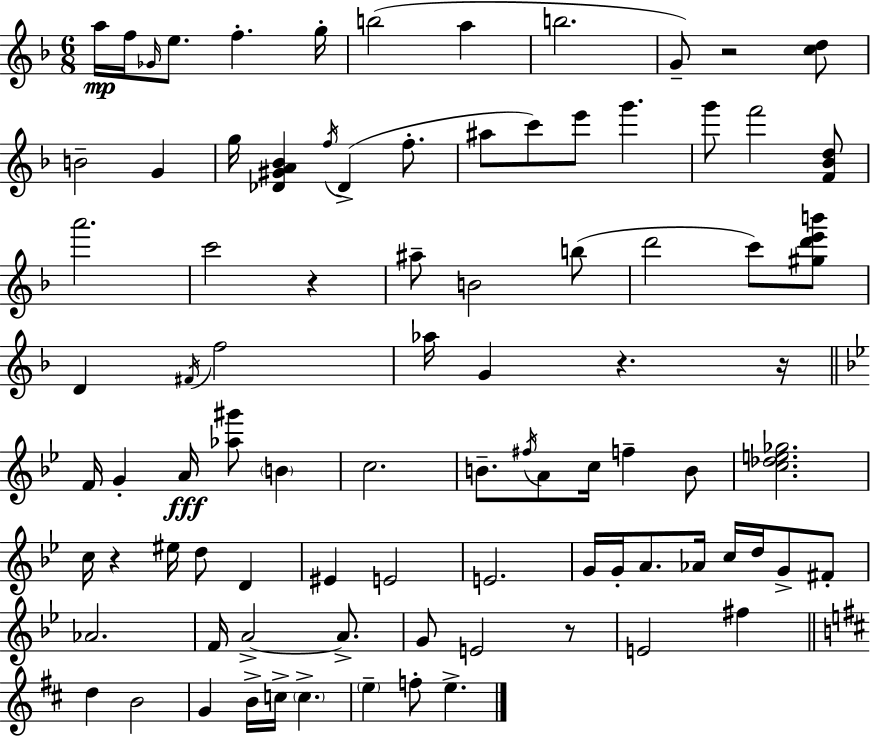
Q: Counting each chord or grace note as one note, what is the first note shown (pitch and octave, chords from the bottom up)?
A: A5